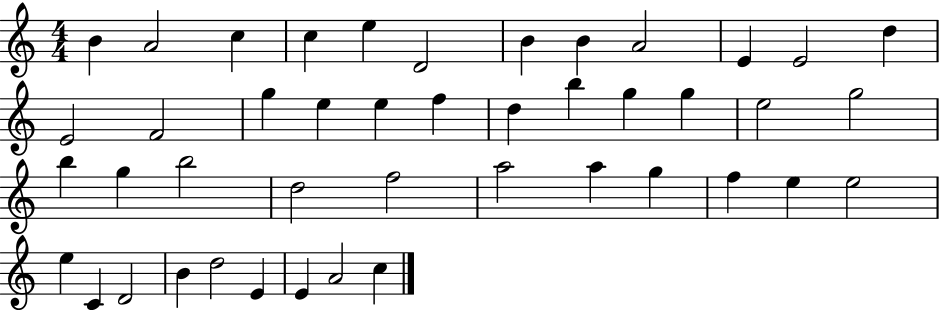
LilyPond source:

{
  \clef treble
  \numericTimeSignature
  \time 4/4
  \key c \major
  b'4 a'2 c''4 | c''4 e''4 d'2 | b'4 b'4 a'2 | e'4 e'2 d''4 | \break e'2 f'2 | g''4 e''4 e''4 f''4 | d''4 b''4 g''4 g''4 | e''2 g''2 | \break b''4 g''4 b''2 | d''2 f''2 | a''2 a''4 g''4 | f''4 e''4 e''2 | \break e''4 c'4 d'2 | b'4 d''2 e'4 | e'4 a'2 c''4 | \bar "|."
}